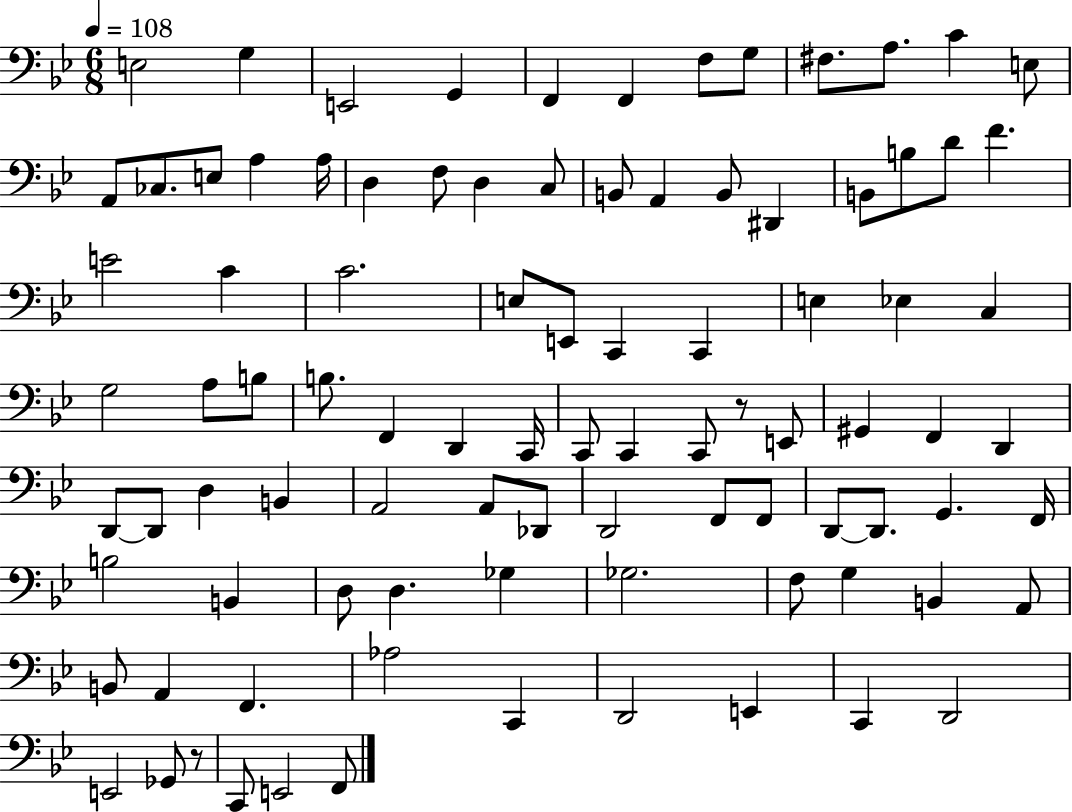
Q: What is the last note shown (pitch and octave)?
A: F2